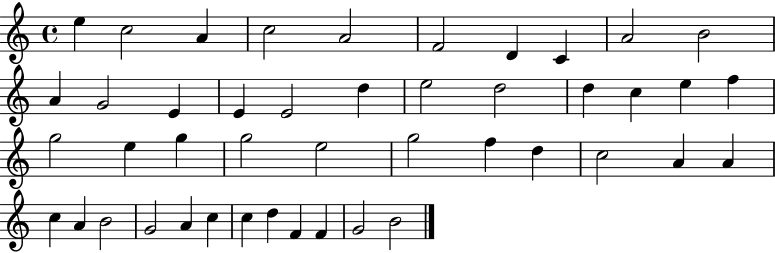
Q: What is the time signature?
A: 4/4